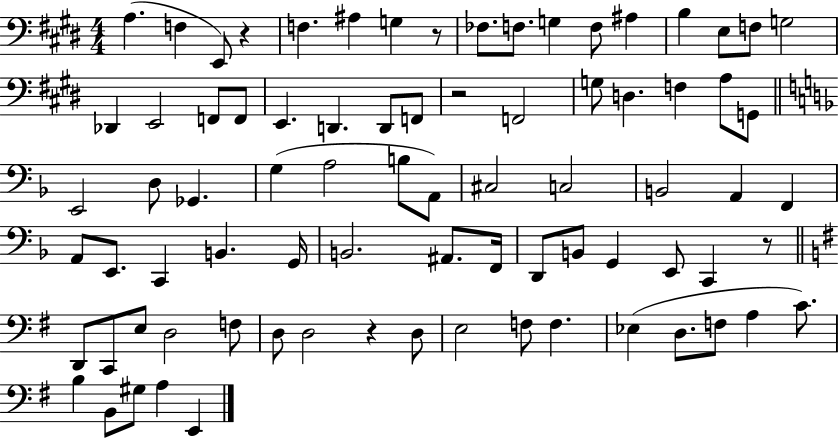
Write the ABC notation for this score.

X:1
T:
M:4/4
L:1/8
K:E clef=bass
(A,3 =F,2 E,,) z2 | =F,3 ^A,2 =G,2 z | _F,3/2 =F,3/2 =G,2 =F, ^A,2 | B,2 E, =F, =G,4 |
_D,,2 E,,4 =F,, =F,, | E,,3 =D,,3 =D,, =F,, | z4 =F,,4 | =G, =D,3 =F,2 A, =G,, ||
K:Dm clef=bass
E,,4 D, _G,,3 | (G,2 A,4 =B, A,,) | ^C,4 =C,4 | =B,,4 A,,2 F,,2 |
A,, E,,3/2 C,,2 =B,,3 G,,/2 | =B,,6 ^A,,3/2 F,,/2 | D,, =B,, G,,2 E,, C,,2 z ||
K:G clef=bass
D,, C,, E, D,4 =F, | D, D,4 z2 D, | E,4 =F, =F,3 | (_E,2 D,3/2 =F, A,2 C3/2) |
B,2 B,, ^G, A,2 E,,2 |]